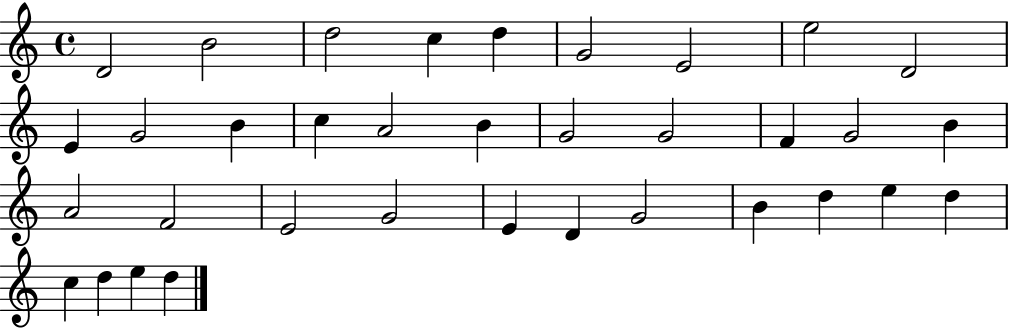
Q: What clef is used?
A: treble